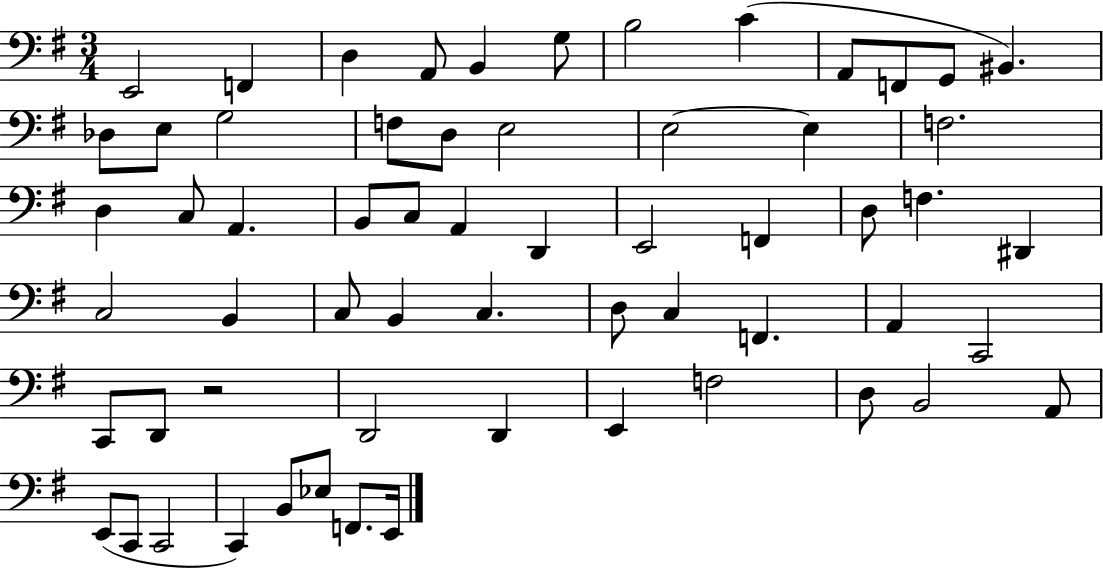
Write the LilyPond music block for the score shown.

{
  \clef bass
  \numericTimeSignature
  \time 3/4
  \key g \major
  e,2 f,4 | d4 a,8 b,4 g8 | b2 c'4( | a,8 f,8 g,8 bis,4.) | \break des8 e8 g2 | f8 d8 e2 | e2~ e4 | f2. | \break d4 c8 a,4. | b,8 c8 a,4 d,4 | e,2 f,4 | d8 f4. dis,4 | \break c2 b,4 | c8 b,4 c4. | d8 c4 f,4. | a,4 c,2 | \break c,8 d,8 r2 | d,2 d,4 | e,4 f2 | d8 b,2 a,8 | \break e,8( c,8 c,2 | c,4) b,8 ees8 f,8. e,16 | \bar "|."
}